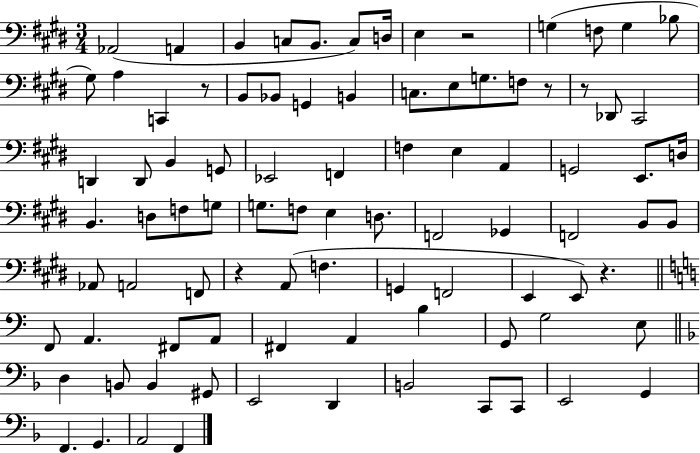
X:1
T:
M:3/4
L:1/8
K:E clef=bass
(_A,,4 =A,,2 | B,,2 =C, B,,3/2 =C,) =D,/2 | E,2 z4 | (=G,2 =F, =G,2 _B, |
G,) A,2 =C,,2 z | B,, _B,, =G,,2 =B,,2 | =C,3/2 E, =G,3/2 =F, z | z _D,, C,,4 |
=D,,2 =D,, B,,2 =G,, | _E,,4 =F,,2 | =F,2 E,2 A,,2 | =G,,4 E,,3/2 =D,/2 |
B,,3 =D, =F, =G, | =G,3/2 =F, E,2 =D,3/2 | =F,,4 _G,,2 | =F,,4 B,, B,, |
_A,, =A,,4 =F,, | z2 (A,, =F,3 | =G,,2 =F,,4 | E,,2 E,,) z3 ||
K:C clef=bass
F,, A,,3 ^F,, A,, | ^F,,2 A,,2 B,2 | G,, G,4 E, ||
K:F clef=bass
D,2 =B,, =B,,2 ^G,, | E,,4 D,,2 | =B,,4 C,, C,, | E,,4 G,,2 |
F,,3 G,,3 | A,,4 F,,2 |]